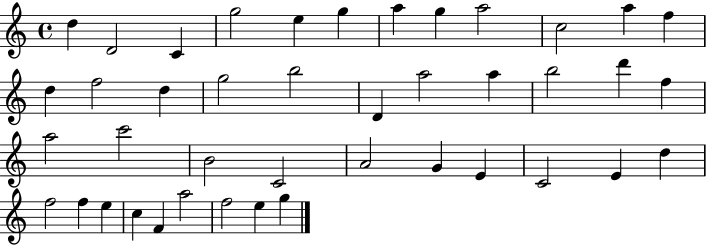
D5/q D4/h C4/q G5/h E5/q G5/q A5/q G5/q A5/h C5/h A5/q F5/q D5/q F5/h D5/q G5/h B5/h D4/q A5/h A5/q B5/h D6/q F5/q A5/h C6/h B4/h C4/h A4/h G4/q E4/q C4/h E4/q D5/q F5/h F5/q E5/q C5/q F4/q A5/h F5/h E5/q G5/q